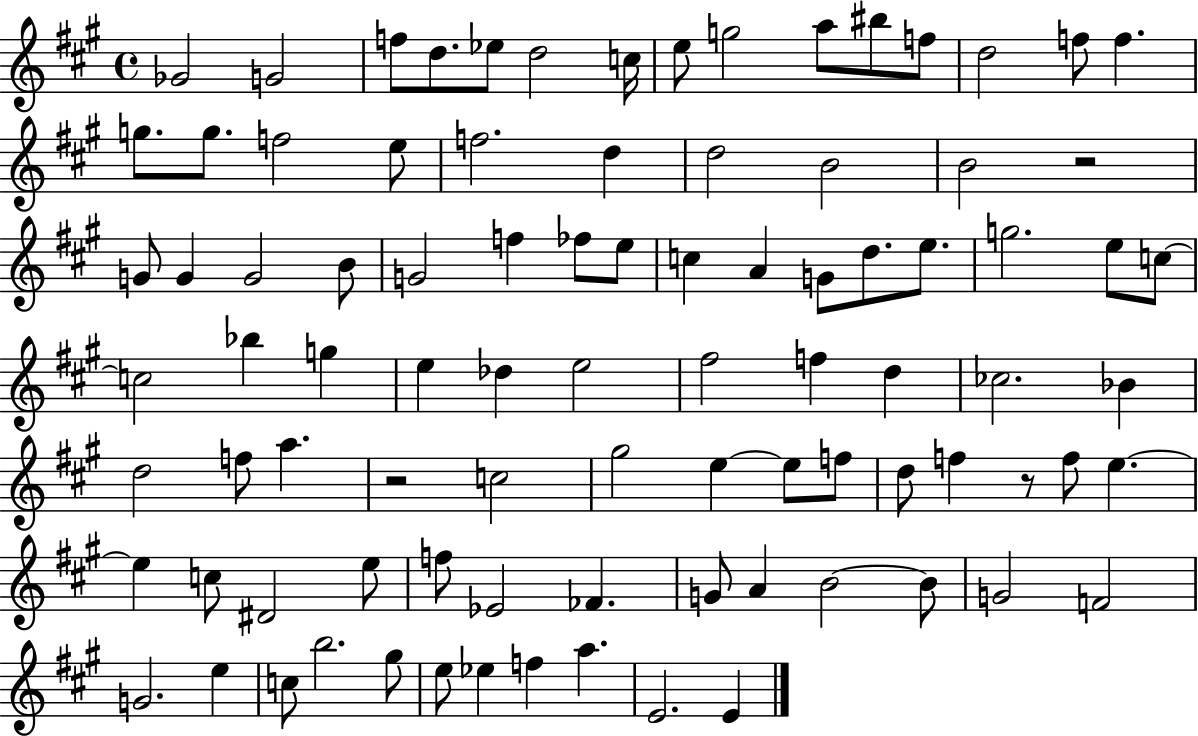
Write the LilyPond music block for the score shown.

{
  \clef treble
  \time 4/4
  \defaultTimeSignature
  \key a \major
  ges'2 g'2 | f''8 d''8. ees''8 d''2 c''16 | e''8 g''2 a''8 bis''8 f''8 | d''2 f''8 f''4. | \break g''8. g''8. f''2 e''8 | f''2. d''4 | d''2 b'2 | b'2 r2 | \break g'8 g'4 g'2 b'8 | g'2 f''4 fes''8 e''8 | c''4 a'4 g'8 d''8. e''8. | g''2. e''8 c''8~ | \break c''2 bes''4 g''4 | e''4 des''4 e''2 | fis''2 f''4 d''4 | ces''2. bes'4 | \break d''2 f''8 a''4. | r2 c''2 | gis''2 e''4~ e''8 f''8 | d''8 f''4 r8 f''8 e''4.~ | \break e''4 c''8 dis'2 e''8 | f''8 ees'2 fes'4. | g'8 a'4 b'2~ b'8 | g'2 f'2 | \break g'2. e''4 | c''8 b''2. gis''8 | e''8 ees''4 f''4 a''4. | e'2. e'4 | \break \bar "|."
}